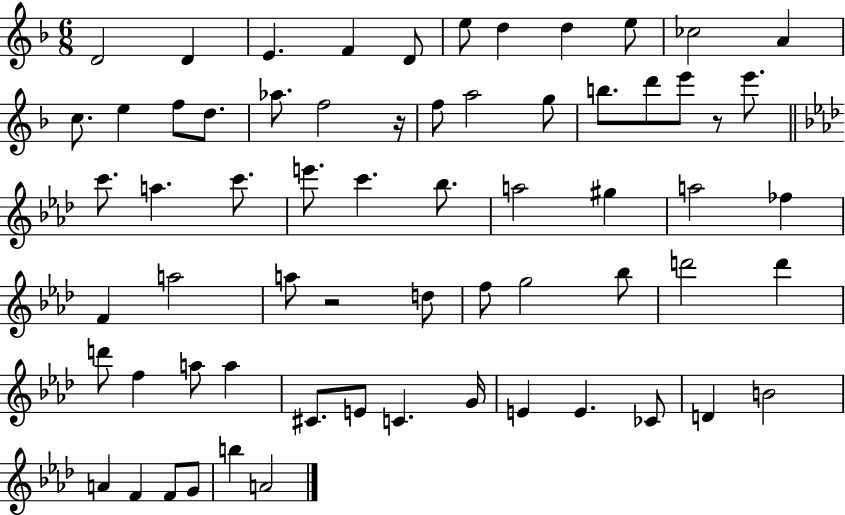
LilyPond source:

{
  \clef treble
  \numericTimeSignature
  \time 6/8
  \key f \major
  d'2 d'4 | e'4. f'4 d'8 | e''8 d''4 d''4 e''8 | ces''2 a'4 | \break c''8. e''4 f''8 d''8. | aes''8. f''2 r16 | f''8 a''2 g''8 | b''8. d'''8 e'''8 r8 e'''8. | \break \bar "||" \break \key f \minor c'''8. a''4. c'''8. | e'''8. c'''4. bes''8. | a''2 gis''4 | a''2 fes''4 | \break f'4 a''2 | a''8 r2 d''8 | f''8 g''2 bes''8 | d'''2 d'''4 | \break d'''8 f''4 a''8 a''4 | cis'8. e'8 c'4. g'16 | e'4 e'4. ces'8 | d'4 b'2 | \break a'4 f'4 f'8 g'8 | b''4 a'2 | \bar "|."
}